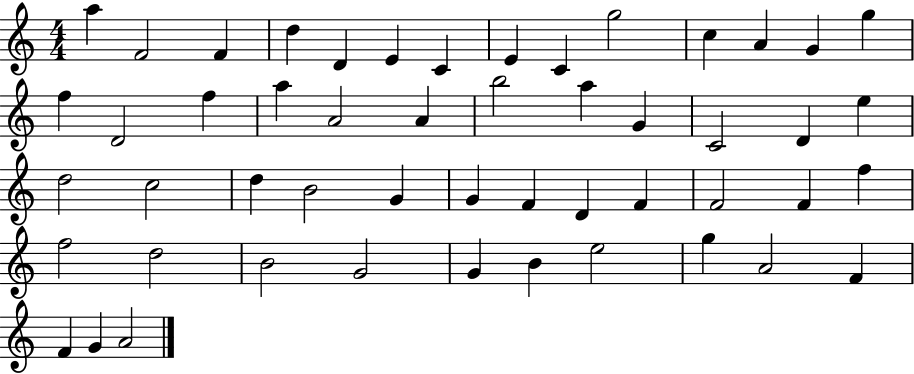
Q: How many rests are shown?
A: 0